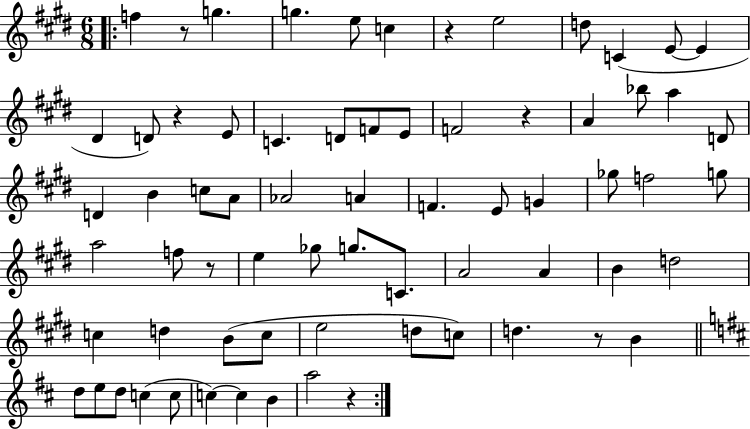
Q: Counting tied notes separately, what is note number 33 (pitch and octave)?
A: F5